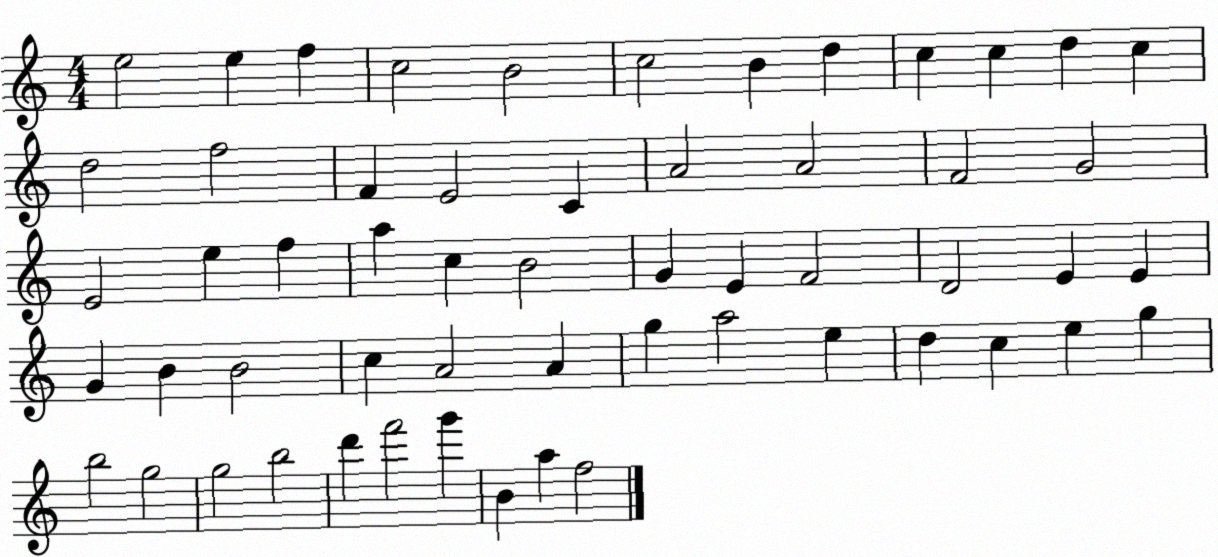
X:1
T:
M:4/4
L:1/8
K:C
e4 e2 f2 | c4 B4 | c4 B2 d2 | c2 c2 d2 c2 |
d4 f4 | F2 E4 C2 | A4 A4 | F4 G4 |
E4 e2 f2 | a2 c2 B4 | G2 E2 F4 | D4 E2 E2 |
G2 B2 B4 | c2 A4 A2 | g2 a4 e2 | d2 c2 e2 g2 |
b4 g4 | g4 b4 | d'2 f'4 g'2 | B2 a2 f4 |]